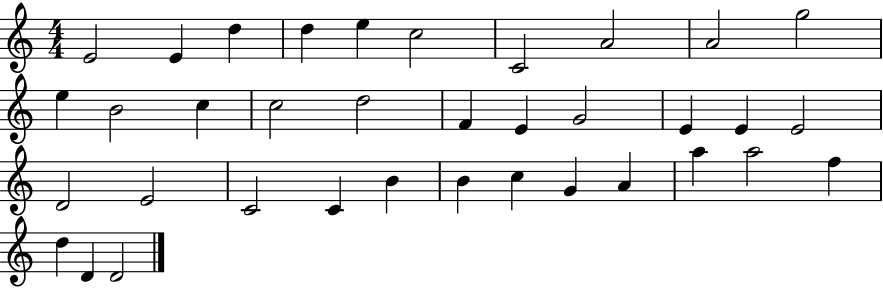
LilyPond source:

{
  \clef treble
  \numericTimeSignature
  \time 4/4
  \key c \major
  e'2 e'4 d''4 | d''4 e''4 c''2 | c'2 a'2 | a'2 g''2 | \break e''4 b'2 c''4 | c''2 d''2 | f'4 e'4 g'2 | e'4 e'4 e'2 | \break d'2 e'2 | c'2 c'4 b'4 | b'4 c''4 g'4 a'4 | a''4 a''2 f''4 | \break d''4 d'4 d'2 | \bar "|."
}